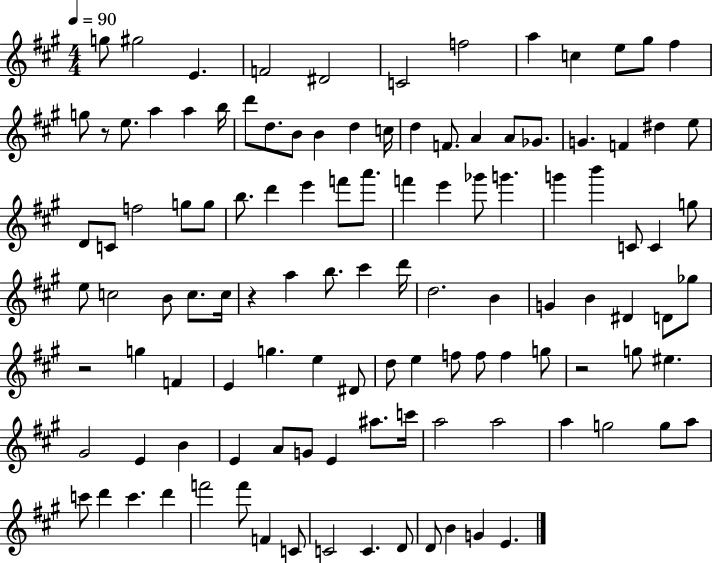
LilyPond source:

{
  \clef treble
  \numericTimeSignature
  \time 4/4
  \key a \major
  \tempo 4 = 90
  g''8 gis''2 e'4. | f'2 dis'2 | c'2 f''2 | a''4 c''4 e''8 gis''8 fis''4 | \break g''8 r8 e''8. a''4 a''4 b''16 | d'''8 d''8. b'8 b'4 d''4 c''16 | d''4 f'8. a'4 a'8 ges'8. | g'4. f'4 dis''4 e''8 | \break d'8 c'8 f''2 g''8 g''8 | b''8. d'''4 e'''4 f'''8 a'''8. | f'''4 e'''4 ges'''8 g'''4. | g'''4 b'''4 c'8 c'4 g''8 | \break e''8 c''2 b'8 c''8. c''16 | r4 a''4 b''8. cis'''4 d'''16 | d''2. b'4 | g'4 b'4 dis'4 d'8 ges''8 | \break r2 g''4 f'4 | e'4 g''4. e''4 dis'8 | d''8 e''4 f''8 f''8 f''4 g''8 | r2 g''8 eis''4. | \break gis'2 e'4 b'4 | e'4 a'8 g'8 e'4 ais''8. c'''16 | a''2 a''2 | a''4 g''2 g''8 a''8 | \break c'''8 d'''4 c'''4. d'''4 | f'''2 f'''8 f'4 c'8 | c'2 c'4. d'8 | d'8 b'4 g'4 e'4. | \break \bar "|."
}